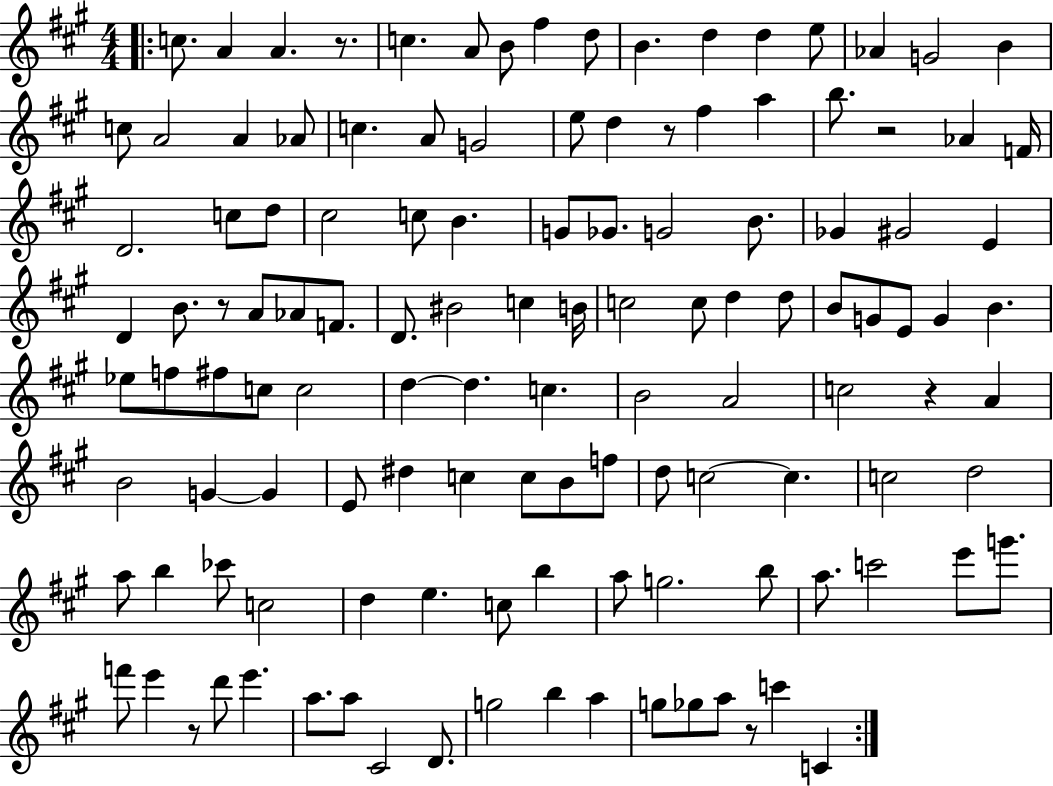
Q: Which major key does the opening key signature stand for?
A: A major